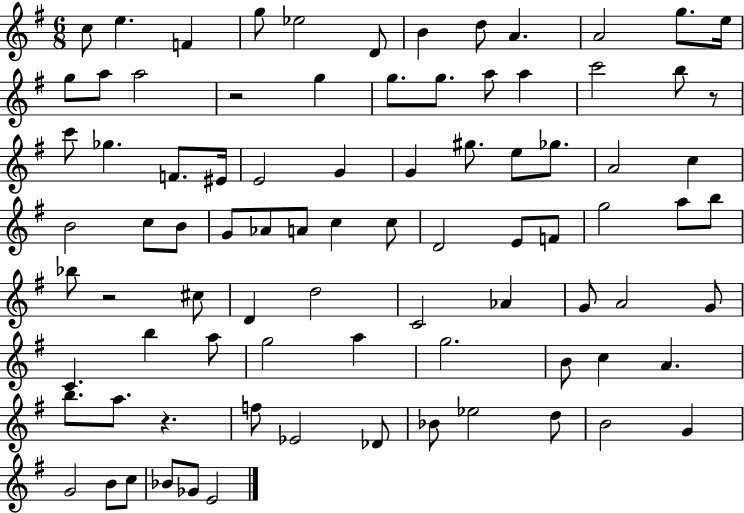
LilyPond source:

{
  \clef treble
  \numericTimeSignature
  \time 6/8
  \key g \major
  c''8 e''4. f'4 | g''8 ees''2 d'8 | b'4 d''8 a'4. | a'2 g''8. e''16 | \break g''8 a''8 a''2 | r2 g''4 | g''8. g''8. a''8 a''4 | c'''2 b''8 r8 | \break c'''8 ges''4. f'8. eis'16 | e'2 g'4 | g'4 gis''8. e''8 ges''8. | a'2 c''4 | \break b'2 c''8 b'8 | g'8 aes'8 a'8 c''4 c''8 | d'2 e'8 f'8 | g''2 a''8 b''8 | \break bes''8 r2 cis''8 | d'4 d''2 | c'2 aes'4 | g'8 a'2 g'8 | \break c'4. b''4 a''8 | g''2 a''4 | g''2. | b'8 c''4 a'4. | \break b''8. a''8. r4. | f''8 ees'2 des'8 | bes'8 ees''2 d''8 | b'2 g'4 | \break g'2 b'8 c''8 | bes'8 ges'8 e'2 | \bar "|."
}